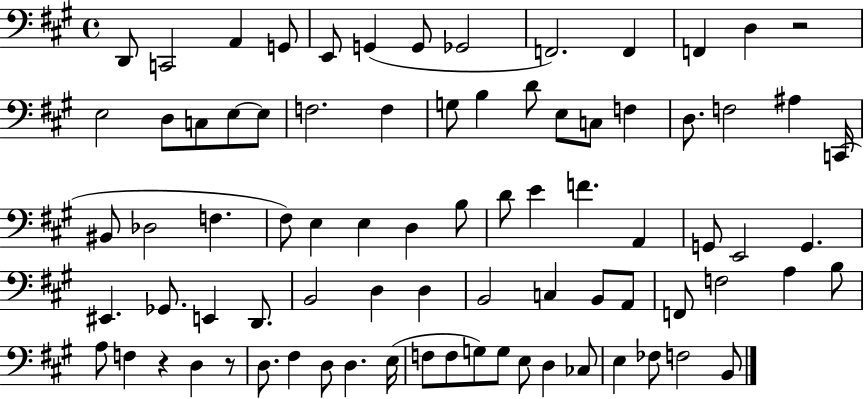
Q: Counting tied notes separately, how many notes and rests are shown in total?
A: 81